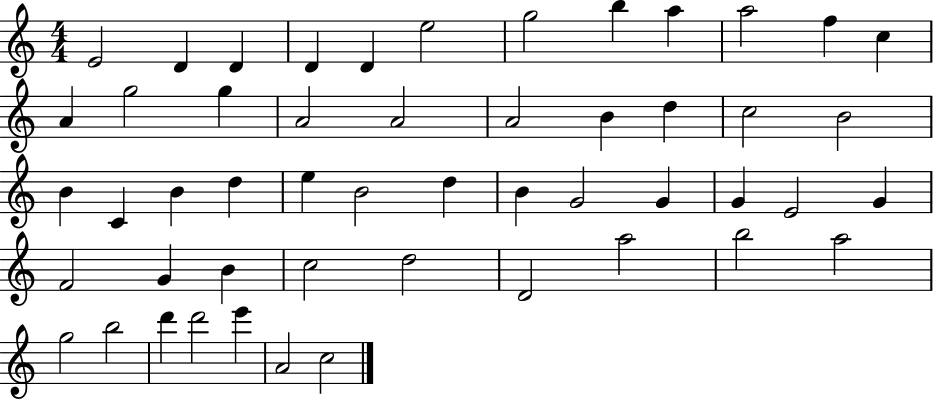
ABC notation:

X:1
T:
M:4/4
L:1/8
K:C
E4 D2 D2 | D2 D2 e4 | g4 b2 a2 | a4 f2 c2 |
A2 g4 g2 | A4 A4 | A4 B2 d2 | c4 B4 |
B2 C2 B2 d2 | e2 B4 d2 | B2 G4 G2 | G2 E4 G2 |
F4 G2 B2 | c4 d4 | D4 a4 | b4 a4 |
g4 b4 | d'2 d'4 e'2 | A4 c4 |]